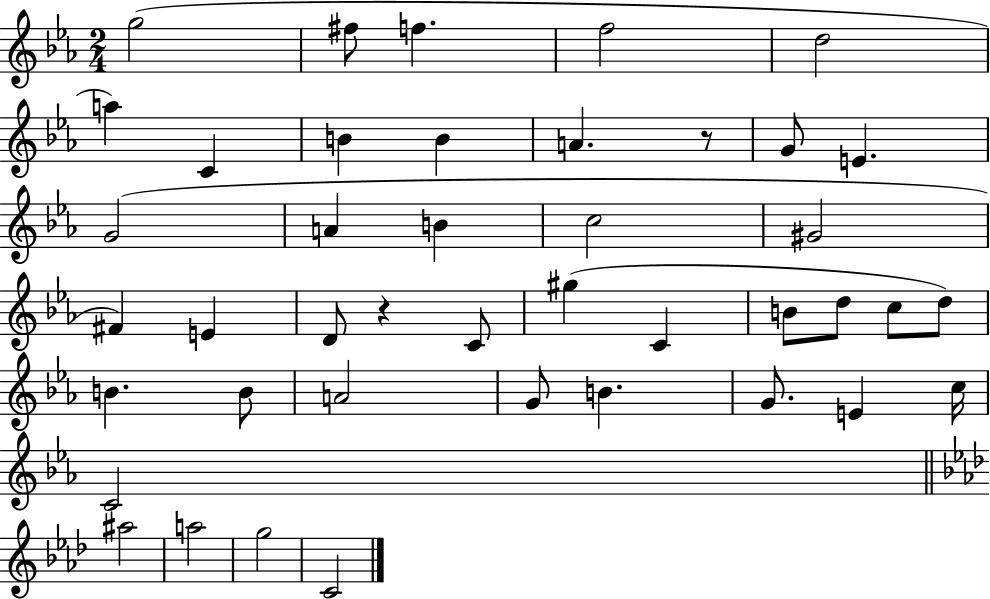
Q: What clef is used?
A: treble